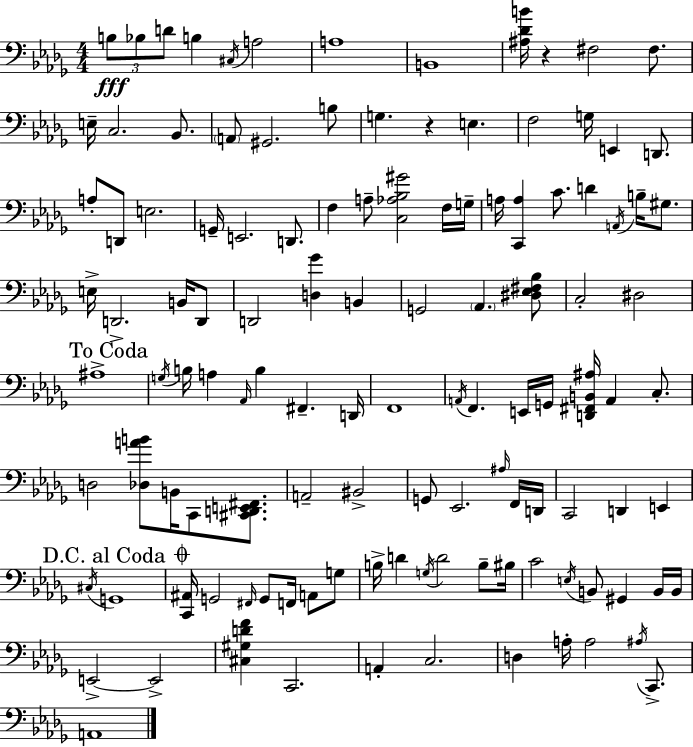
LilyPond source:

{
  \clef bass
  \numericTimeSignature
  \time 4/4
  \key bes \minor
  \tuplet 3/2 { b8\fff bes8 d'8 } b4 \acciaccatura { cis16 } a2 | a1 | b,1 | <ais des' b'>16 r4 fis2 fis8. | \break e16-- c2. bes,8. | \parenthesize a,8 gis,2. b8 | g4. r4 e4. | f2 g16 e,4 d,8. | \break a8-. d,8 e2. | g,16-- e,2. d,8. | f4 a8-- <c aes bes gis'>2 f16 g16-- | a16 <c, a>4 c'8. d'4 \acciaccatura { a,16 } b16-- gis8. | \break e16-> d,2.-> b,16 d,8 | d,2 <d ges'>4 b,4 | g,2 \parenthesize aes,4. <dis ees fis bes>8 | c2-. dis2 | \break ais1-> | \once \override Score.RehearsalMark.break-visibility = #begin-of-line-invisible \once \override Score.RehearsalMark.self-alignment-X = #RIGHT \mark "To Coda" \acciaccatura { g16 } b16 a4 \grace { aes,16 } b4 fis,4.-- d,16 | f,1 | \acciaccatura { a,16 } f,4. e,16 g,16 <d, fis, b, ais>16 a,4 c8.-. | \break d2 <des a' b'>8 b,16 c,8 <cis, d, e, fis,>8. | a,2-- bis,2-> | g,8 ees,2. \grace { ais16 } f,16 d,16 | c,2 d,4 e,4 | \break \acciaccatura { cis16 } g,1 | \once \override Score.RehearsalMark.break-visibility = #begin-of-line-invisible \once \override Score.RehearsalMark.self-alignment-X = #RIGHT \mark "D.C. al Coda" <>^\markup { \musicglyph "scripts.coda" } <c, ais,>16 g,2 \grace { fis,16 } g,8 f,16 a,8 g8 | b16-> d'4 \acciaccatura { g16 } d'2 b8-- bis16 | c'2 \acciaccatura { e16 } b,8 gis,4 b,16 b,16 | \break e,2->~ e,2-> | <cis gis d' f'>4 c,2. | a,4-. c2. | d4 a16-. a2 \acciaccatura { ais16 } c,8.-> | \break a,1 | \bar "|."
}